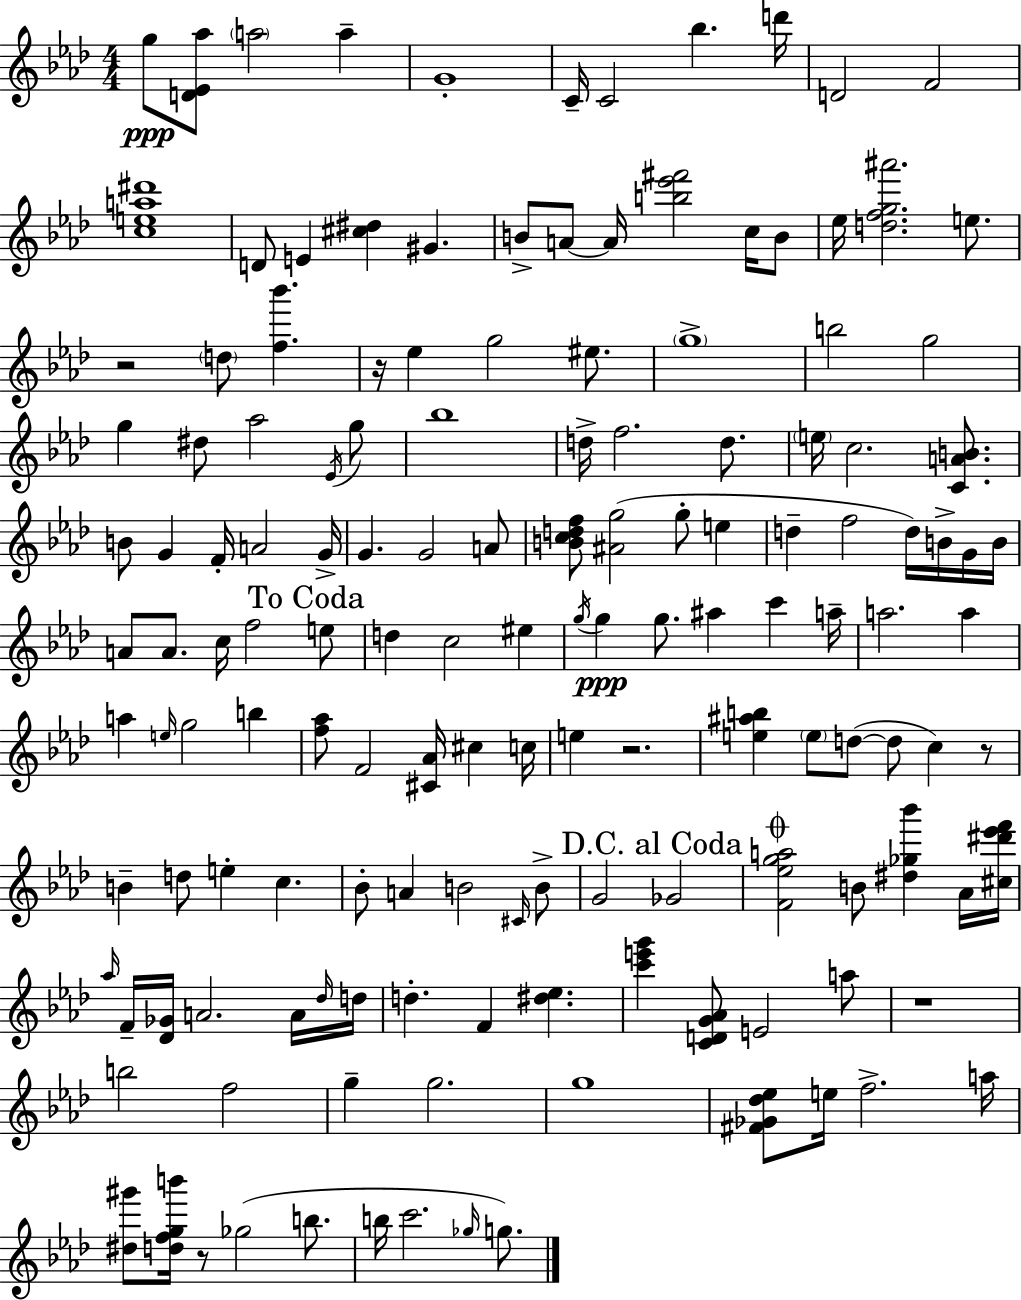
{
  \clef treble
  \numericTimeSignature
  \time 4/4
  \key aes \major
  g''8\ppp <d' ees' aes''>8 \parenthesize a''2 a''4-- | g'1-. | c'16-- c'2 bes''4. d'''16 | d'2 f'2 | \break <c'' e'' a'' dis'''>1 | d'8 e'4 <cis'' dis''>4 gis'4. | b'8-> a'8~ a'16 <b'' ees''' fis'''>2 c''16 b'8 | ees''16 <d'' f'' g'' ais'''>2. e''8. | \break r2 \parenthesize d''8 <f'' bes'''>4. | r16 ees''4 g''2 eis''8. | \parenthesize g''1-> | b''2 g''2 | \break g''4 dis''8 aes''2 \acciaccatura { ees'16 } g''8 | bes''1 | d''16-> f''2. d''8. | \parenthesize e''16 c''2. <c' a' b'>8. | \break b'8 g'4 f'16-. a'2 g'16-> | g'4. g'2 a'8 | <b' c'' d'' f''>8 <ais' g''>2( g''8-. e''4 | d''4-- f''2 d''16) b'16-> g'16 b'16 | \break a'8 a'8. c''16 f''2 e''8 | \once \override Score.RehearsalMark.break-visibility = #begin-of-line-invisible \once \override Score.RehearsalMark.self-alignment-X = #RIGHT \mark "To Coda" d''4 c''2 eis''4 | \acciaccatura { g''16 }\ppp g''4 g''8. ais''4 c'''4 a''16-- | a''2. a''4 | \break a''4 \grace { e''16 } g''2 b''4 | <f'' aes''>8 f'2 <cis' aes'>16 cis''4 c''16 | e''4 r2. | <e'' ais'' b''>4 \parenthesize e''8 d''8~( d''8 c''4) r8 | \break b'4-- d''8 e''4-. c''4. | bes'8-. a'4 b'2 \grace { cis'16 } b'8-> | g'2 ges'2 | \once \override Score.RehearsalMark.break-visibility = #begin-of-line-invisible \once \override Score.RehearsalMark.self-alignment-X = #RIGHT \mark "D.C. al Coda" <>^\markup { \musicglyph "scripts.coda" } <f' ees'' g'' a''>2 b'8 <dis'' ges'' bes'''>4 aes'16 <cis'' dis''' ees''' f'''>16 | \break \grace { aes''16 } f'16-- <des' ges'>16 a'2. a'16 \grace { des''16 } d''16 | d''4.-. f'4 <dis'' ees''>4. | <c''' e''' g'''>4 <c' d' g' aes'>8 e'2 a''8 | r1 | \break b''2 f''2 | g''4-- g''2. | g''1 | <fis' ges' des'' ees''>8 e''16 f''2.-> a''16 | \break <dis'' gis'''>8 <d'' f'' g'' b'''>16 r8 ges''2( b''8. | b''16 c'''2. \grace { ges''16 }) g''8. | \bar "|."
}